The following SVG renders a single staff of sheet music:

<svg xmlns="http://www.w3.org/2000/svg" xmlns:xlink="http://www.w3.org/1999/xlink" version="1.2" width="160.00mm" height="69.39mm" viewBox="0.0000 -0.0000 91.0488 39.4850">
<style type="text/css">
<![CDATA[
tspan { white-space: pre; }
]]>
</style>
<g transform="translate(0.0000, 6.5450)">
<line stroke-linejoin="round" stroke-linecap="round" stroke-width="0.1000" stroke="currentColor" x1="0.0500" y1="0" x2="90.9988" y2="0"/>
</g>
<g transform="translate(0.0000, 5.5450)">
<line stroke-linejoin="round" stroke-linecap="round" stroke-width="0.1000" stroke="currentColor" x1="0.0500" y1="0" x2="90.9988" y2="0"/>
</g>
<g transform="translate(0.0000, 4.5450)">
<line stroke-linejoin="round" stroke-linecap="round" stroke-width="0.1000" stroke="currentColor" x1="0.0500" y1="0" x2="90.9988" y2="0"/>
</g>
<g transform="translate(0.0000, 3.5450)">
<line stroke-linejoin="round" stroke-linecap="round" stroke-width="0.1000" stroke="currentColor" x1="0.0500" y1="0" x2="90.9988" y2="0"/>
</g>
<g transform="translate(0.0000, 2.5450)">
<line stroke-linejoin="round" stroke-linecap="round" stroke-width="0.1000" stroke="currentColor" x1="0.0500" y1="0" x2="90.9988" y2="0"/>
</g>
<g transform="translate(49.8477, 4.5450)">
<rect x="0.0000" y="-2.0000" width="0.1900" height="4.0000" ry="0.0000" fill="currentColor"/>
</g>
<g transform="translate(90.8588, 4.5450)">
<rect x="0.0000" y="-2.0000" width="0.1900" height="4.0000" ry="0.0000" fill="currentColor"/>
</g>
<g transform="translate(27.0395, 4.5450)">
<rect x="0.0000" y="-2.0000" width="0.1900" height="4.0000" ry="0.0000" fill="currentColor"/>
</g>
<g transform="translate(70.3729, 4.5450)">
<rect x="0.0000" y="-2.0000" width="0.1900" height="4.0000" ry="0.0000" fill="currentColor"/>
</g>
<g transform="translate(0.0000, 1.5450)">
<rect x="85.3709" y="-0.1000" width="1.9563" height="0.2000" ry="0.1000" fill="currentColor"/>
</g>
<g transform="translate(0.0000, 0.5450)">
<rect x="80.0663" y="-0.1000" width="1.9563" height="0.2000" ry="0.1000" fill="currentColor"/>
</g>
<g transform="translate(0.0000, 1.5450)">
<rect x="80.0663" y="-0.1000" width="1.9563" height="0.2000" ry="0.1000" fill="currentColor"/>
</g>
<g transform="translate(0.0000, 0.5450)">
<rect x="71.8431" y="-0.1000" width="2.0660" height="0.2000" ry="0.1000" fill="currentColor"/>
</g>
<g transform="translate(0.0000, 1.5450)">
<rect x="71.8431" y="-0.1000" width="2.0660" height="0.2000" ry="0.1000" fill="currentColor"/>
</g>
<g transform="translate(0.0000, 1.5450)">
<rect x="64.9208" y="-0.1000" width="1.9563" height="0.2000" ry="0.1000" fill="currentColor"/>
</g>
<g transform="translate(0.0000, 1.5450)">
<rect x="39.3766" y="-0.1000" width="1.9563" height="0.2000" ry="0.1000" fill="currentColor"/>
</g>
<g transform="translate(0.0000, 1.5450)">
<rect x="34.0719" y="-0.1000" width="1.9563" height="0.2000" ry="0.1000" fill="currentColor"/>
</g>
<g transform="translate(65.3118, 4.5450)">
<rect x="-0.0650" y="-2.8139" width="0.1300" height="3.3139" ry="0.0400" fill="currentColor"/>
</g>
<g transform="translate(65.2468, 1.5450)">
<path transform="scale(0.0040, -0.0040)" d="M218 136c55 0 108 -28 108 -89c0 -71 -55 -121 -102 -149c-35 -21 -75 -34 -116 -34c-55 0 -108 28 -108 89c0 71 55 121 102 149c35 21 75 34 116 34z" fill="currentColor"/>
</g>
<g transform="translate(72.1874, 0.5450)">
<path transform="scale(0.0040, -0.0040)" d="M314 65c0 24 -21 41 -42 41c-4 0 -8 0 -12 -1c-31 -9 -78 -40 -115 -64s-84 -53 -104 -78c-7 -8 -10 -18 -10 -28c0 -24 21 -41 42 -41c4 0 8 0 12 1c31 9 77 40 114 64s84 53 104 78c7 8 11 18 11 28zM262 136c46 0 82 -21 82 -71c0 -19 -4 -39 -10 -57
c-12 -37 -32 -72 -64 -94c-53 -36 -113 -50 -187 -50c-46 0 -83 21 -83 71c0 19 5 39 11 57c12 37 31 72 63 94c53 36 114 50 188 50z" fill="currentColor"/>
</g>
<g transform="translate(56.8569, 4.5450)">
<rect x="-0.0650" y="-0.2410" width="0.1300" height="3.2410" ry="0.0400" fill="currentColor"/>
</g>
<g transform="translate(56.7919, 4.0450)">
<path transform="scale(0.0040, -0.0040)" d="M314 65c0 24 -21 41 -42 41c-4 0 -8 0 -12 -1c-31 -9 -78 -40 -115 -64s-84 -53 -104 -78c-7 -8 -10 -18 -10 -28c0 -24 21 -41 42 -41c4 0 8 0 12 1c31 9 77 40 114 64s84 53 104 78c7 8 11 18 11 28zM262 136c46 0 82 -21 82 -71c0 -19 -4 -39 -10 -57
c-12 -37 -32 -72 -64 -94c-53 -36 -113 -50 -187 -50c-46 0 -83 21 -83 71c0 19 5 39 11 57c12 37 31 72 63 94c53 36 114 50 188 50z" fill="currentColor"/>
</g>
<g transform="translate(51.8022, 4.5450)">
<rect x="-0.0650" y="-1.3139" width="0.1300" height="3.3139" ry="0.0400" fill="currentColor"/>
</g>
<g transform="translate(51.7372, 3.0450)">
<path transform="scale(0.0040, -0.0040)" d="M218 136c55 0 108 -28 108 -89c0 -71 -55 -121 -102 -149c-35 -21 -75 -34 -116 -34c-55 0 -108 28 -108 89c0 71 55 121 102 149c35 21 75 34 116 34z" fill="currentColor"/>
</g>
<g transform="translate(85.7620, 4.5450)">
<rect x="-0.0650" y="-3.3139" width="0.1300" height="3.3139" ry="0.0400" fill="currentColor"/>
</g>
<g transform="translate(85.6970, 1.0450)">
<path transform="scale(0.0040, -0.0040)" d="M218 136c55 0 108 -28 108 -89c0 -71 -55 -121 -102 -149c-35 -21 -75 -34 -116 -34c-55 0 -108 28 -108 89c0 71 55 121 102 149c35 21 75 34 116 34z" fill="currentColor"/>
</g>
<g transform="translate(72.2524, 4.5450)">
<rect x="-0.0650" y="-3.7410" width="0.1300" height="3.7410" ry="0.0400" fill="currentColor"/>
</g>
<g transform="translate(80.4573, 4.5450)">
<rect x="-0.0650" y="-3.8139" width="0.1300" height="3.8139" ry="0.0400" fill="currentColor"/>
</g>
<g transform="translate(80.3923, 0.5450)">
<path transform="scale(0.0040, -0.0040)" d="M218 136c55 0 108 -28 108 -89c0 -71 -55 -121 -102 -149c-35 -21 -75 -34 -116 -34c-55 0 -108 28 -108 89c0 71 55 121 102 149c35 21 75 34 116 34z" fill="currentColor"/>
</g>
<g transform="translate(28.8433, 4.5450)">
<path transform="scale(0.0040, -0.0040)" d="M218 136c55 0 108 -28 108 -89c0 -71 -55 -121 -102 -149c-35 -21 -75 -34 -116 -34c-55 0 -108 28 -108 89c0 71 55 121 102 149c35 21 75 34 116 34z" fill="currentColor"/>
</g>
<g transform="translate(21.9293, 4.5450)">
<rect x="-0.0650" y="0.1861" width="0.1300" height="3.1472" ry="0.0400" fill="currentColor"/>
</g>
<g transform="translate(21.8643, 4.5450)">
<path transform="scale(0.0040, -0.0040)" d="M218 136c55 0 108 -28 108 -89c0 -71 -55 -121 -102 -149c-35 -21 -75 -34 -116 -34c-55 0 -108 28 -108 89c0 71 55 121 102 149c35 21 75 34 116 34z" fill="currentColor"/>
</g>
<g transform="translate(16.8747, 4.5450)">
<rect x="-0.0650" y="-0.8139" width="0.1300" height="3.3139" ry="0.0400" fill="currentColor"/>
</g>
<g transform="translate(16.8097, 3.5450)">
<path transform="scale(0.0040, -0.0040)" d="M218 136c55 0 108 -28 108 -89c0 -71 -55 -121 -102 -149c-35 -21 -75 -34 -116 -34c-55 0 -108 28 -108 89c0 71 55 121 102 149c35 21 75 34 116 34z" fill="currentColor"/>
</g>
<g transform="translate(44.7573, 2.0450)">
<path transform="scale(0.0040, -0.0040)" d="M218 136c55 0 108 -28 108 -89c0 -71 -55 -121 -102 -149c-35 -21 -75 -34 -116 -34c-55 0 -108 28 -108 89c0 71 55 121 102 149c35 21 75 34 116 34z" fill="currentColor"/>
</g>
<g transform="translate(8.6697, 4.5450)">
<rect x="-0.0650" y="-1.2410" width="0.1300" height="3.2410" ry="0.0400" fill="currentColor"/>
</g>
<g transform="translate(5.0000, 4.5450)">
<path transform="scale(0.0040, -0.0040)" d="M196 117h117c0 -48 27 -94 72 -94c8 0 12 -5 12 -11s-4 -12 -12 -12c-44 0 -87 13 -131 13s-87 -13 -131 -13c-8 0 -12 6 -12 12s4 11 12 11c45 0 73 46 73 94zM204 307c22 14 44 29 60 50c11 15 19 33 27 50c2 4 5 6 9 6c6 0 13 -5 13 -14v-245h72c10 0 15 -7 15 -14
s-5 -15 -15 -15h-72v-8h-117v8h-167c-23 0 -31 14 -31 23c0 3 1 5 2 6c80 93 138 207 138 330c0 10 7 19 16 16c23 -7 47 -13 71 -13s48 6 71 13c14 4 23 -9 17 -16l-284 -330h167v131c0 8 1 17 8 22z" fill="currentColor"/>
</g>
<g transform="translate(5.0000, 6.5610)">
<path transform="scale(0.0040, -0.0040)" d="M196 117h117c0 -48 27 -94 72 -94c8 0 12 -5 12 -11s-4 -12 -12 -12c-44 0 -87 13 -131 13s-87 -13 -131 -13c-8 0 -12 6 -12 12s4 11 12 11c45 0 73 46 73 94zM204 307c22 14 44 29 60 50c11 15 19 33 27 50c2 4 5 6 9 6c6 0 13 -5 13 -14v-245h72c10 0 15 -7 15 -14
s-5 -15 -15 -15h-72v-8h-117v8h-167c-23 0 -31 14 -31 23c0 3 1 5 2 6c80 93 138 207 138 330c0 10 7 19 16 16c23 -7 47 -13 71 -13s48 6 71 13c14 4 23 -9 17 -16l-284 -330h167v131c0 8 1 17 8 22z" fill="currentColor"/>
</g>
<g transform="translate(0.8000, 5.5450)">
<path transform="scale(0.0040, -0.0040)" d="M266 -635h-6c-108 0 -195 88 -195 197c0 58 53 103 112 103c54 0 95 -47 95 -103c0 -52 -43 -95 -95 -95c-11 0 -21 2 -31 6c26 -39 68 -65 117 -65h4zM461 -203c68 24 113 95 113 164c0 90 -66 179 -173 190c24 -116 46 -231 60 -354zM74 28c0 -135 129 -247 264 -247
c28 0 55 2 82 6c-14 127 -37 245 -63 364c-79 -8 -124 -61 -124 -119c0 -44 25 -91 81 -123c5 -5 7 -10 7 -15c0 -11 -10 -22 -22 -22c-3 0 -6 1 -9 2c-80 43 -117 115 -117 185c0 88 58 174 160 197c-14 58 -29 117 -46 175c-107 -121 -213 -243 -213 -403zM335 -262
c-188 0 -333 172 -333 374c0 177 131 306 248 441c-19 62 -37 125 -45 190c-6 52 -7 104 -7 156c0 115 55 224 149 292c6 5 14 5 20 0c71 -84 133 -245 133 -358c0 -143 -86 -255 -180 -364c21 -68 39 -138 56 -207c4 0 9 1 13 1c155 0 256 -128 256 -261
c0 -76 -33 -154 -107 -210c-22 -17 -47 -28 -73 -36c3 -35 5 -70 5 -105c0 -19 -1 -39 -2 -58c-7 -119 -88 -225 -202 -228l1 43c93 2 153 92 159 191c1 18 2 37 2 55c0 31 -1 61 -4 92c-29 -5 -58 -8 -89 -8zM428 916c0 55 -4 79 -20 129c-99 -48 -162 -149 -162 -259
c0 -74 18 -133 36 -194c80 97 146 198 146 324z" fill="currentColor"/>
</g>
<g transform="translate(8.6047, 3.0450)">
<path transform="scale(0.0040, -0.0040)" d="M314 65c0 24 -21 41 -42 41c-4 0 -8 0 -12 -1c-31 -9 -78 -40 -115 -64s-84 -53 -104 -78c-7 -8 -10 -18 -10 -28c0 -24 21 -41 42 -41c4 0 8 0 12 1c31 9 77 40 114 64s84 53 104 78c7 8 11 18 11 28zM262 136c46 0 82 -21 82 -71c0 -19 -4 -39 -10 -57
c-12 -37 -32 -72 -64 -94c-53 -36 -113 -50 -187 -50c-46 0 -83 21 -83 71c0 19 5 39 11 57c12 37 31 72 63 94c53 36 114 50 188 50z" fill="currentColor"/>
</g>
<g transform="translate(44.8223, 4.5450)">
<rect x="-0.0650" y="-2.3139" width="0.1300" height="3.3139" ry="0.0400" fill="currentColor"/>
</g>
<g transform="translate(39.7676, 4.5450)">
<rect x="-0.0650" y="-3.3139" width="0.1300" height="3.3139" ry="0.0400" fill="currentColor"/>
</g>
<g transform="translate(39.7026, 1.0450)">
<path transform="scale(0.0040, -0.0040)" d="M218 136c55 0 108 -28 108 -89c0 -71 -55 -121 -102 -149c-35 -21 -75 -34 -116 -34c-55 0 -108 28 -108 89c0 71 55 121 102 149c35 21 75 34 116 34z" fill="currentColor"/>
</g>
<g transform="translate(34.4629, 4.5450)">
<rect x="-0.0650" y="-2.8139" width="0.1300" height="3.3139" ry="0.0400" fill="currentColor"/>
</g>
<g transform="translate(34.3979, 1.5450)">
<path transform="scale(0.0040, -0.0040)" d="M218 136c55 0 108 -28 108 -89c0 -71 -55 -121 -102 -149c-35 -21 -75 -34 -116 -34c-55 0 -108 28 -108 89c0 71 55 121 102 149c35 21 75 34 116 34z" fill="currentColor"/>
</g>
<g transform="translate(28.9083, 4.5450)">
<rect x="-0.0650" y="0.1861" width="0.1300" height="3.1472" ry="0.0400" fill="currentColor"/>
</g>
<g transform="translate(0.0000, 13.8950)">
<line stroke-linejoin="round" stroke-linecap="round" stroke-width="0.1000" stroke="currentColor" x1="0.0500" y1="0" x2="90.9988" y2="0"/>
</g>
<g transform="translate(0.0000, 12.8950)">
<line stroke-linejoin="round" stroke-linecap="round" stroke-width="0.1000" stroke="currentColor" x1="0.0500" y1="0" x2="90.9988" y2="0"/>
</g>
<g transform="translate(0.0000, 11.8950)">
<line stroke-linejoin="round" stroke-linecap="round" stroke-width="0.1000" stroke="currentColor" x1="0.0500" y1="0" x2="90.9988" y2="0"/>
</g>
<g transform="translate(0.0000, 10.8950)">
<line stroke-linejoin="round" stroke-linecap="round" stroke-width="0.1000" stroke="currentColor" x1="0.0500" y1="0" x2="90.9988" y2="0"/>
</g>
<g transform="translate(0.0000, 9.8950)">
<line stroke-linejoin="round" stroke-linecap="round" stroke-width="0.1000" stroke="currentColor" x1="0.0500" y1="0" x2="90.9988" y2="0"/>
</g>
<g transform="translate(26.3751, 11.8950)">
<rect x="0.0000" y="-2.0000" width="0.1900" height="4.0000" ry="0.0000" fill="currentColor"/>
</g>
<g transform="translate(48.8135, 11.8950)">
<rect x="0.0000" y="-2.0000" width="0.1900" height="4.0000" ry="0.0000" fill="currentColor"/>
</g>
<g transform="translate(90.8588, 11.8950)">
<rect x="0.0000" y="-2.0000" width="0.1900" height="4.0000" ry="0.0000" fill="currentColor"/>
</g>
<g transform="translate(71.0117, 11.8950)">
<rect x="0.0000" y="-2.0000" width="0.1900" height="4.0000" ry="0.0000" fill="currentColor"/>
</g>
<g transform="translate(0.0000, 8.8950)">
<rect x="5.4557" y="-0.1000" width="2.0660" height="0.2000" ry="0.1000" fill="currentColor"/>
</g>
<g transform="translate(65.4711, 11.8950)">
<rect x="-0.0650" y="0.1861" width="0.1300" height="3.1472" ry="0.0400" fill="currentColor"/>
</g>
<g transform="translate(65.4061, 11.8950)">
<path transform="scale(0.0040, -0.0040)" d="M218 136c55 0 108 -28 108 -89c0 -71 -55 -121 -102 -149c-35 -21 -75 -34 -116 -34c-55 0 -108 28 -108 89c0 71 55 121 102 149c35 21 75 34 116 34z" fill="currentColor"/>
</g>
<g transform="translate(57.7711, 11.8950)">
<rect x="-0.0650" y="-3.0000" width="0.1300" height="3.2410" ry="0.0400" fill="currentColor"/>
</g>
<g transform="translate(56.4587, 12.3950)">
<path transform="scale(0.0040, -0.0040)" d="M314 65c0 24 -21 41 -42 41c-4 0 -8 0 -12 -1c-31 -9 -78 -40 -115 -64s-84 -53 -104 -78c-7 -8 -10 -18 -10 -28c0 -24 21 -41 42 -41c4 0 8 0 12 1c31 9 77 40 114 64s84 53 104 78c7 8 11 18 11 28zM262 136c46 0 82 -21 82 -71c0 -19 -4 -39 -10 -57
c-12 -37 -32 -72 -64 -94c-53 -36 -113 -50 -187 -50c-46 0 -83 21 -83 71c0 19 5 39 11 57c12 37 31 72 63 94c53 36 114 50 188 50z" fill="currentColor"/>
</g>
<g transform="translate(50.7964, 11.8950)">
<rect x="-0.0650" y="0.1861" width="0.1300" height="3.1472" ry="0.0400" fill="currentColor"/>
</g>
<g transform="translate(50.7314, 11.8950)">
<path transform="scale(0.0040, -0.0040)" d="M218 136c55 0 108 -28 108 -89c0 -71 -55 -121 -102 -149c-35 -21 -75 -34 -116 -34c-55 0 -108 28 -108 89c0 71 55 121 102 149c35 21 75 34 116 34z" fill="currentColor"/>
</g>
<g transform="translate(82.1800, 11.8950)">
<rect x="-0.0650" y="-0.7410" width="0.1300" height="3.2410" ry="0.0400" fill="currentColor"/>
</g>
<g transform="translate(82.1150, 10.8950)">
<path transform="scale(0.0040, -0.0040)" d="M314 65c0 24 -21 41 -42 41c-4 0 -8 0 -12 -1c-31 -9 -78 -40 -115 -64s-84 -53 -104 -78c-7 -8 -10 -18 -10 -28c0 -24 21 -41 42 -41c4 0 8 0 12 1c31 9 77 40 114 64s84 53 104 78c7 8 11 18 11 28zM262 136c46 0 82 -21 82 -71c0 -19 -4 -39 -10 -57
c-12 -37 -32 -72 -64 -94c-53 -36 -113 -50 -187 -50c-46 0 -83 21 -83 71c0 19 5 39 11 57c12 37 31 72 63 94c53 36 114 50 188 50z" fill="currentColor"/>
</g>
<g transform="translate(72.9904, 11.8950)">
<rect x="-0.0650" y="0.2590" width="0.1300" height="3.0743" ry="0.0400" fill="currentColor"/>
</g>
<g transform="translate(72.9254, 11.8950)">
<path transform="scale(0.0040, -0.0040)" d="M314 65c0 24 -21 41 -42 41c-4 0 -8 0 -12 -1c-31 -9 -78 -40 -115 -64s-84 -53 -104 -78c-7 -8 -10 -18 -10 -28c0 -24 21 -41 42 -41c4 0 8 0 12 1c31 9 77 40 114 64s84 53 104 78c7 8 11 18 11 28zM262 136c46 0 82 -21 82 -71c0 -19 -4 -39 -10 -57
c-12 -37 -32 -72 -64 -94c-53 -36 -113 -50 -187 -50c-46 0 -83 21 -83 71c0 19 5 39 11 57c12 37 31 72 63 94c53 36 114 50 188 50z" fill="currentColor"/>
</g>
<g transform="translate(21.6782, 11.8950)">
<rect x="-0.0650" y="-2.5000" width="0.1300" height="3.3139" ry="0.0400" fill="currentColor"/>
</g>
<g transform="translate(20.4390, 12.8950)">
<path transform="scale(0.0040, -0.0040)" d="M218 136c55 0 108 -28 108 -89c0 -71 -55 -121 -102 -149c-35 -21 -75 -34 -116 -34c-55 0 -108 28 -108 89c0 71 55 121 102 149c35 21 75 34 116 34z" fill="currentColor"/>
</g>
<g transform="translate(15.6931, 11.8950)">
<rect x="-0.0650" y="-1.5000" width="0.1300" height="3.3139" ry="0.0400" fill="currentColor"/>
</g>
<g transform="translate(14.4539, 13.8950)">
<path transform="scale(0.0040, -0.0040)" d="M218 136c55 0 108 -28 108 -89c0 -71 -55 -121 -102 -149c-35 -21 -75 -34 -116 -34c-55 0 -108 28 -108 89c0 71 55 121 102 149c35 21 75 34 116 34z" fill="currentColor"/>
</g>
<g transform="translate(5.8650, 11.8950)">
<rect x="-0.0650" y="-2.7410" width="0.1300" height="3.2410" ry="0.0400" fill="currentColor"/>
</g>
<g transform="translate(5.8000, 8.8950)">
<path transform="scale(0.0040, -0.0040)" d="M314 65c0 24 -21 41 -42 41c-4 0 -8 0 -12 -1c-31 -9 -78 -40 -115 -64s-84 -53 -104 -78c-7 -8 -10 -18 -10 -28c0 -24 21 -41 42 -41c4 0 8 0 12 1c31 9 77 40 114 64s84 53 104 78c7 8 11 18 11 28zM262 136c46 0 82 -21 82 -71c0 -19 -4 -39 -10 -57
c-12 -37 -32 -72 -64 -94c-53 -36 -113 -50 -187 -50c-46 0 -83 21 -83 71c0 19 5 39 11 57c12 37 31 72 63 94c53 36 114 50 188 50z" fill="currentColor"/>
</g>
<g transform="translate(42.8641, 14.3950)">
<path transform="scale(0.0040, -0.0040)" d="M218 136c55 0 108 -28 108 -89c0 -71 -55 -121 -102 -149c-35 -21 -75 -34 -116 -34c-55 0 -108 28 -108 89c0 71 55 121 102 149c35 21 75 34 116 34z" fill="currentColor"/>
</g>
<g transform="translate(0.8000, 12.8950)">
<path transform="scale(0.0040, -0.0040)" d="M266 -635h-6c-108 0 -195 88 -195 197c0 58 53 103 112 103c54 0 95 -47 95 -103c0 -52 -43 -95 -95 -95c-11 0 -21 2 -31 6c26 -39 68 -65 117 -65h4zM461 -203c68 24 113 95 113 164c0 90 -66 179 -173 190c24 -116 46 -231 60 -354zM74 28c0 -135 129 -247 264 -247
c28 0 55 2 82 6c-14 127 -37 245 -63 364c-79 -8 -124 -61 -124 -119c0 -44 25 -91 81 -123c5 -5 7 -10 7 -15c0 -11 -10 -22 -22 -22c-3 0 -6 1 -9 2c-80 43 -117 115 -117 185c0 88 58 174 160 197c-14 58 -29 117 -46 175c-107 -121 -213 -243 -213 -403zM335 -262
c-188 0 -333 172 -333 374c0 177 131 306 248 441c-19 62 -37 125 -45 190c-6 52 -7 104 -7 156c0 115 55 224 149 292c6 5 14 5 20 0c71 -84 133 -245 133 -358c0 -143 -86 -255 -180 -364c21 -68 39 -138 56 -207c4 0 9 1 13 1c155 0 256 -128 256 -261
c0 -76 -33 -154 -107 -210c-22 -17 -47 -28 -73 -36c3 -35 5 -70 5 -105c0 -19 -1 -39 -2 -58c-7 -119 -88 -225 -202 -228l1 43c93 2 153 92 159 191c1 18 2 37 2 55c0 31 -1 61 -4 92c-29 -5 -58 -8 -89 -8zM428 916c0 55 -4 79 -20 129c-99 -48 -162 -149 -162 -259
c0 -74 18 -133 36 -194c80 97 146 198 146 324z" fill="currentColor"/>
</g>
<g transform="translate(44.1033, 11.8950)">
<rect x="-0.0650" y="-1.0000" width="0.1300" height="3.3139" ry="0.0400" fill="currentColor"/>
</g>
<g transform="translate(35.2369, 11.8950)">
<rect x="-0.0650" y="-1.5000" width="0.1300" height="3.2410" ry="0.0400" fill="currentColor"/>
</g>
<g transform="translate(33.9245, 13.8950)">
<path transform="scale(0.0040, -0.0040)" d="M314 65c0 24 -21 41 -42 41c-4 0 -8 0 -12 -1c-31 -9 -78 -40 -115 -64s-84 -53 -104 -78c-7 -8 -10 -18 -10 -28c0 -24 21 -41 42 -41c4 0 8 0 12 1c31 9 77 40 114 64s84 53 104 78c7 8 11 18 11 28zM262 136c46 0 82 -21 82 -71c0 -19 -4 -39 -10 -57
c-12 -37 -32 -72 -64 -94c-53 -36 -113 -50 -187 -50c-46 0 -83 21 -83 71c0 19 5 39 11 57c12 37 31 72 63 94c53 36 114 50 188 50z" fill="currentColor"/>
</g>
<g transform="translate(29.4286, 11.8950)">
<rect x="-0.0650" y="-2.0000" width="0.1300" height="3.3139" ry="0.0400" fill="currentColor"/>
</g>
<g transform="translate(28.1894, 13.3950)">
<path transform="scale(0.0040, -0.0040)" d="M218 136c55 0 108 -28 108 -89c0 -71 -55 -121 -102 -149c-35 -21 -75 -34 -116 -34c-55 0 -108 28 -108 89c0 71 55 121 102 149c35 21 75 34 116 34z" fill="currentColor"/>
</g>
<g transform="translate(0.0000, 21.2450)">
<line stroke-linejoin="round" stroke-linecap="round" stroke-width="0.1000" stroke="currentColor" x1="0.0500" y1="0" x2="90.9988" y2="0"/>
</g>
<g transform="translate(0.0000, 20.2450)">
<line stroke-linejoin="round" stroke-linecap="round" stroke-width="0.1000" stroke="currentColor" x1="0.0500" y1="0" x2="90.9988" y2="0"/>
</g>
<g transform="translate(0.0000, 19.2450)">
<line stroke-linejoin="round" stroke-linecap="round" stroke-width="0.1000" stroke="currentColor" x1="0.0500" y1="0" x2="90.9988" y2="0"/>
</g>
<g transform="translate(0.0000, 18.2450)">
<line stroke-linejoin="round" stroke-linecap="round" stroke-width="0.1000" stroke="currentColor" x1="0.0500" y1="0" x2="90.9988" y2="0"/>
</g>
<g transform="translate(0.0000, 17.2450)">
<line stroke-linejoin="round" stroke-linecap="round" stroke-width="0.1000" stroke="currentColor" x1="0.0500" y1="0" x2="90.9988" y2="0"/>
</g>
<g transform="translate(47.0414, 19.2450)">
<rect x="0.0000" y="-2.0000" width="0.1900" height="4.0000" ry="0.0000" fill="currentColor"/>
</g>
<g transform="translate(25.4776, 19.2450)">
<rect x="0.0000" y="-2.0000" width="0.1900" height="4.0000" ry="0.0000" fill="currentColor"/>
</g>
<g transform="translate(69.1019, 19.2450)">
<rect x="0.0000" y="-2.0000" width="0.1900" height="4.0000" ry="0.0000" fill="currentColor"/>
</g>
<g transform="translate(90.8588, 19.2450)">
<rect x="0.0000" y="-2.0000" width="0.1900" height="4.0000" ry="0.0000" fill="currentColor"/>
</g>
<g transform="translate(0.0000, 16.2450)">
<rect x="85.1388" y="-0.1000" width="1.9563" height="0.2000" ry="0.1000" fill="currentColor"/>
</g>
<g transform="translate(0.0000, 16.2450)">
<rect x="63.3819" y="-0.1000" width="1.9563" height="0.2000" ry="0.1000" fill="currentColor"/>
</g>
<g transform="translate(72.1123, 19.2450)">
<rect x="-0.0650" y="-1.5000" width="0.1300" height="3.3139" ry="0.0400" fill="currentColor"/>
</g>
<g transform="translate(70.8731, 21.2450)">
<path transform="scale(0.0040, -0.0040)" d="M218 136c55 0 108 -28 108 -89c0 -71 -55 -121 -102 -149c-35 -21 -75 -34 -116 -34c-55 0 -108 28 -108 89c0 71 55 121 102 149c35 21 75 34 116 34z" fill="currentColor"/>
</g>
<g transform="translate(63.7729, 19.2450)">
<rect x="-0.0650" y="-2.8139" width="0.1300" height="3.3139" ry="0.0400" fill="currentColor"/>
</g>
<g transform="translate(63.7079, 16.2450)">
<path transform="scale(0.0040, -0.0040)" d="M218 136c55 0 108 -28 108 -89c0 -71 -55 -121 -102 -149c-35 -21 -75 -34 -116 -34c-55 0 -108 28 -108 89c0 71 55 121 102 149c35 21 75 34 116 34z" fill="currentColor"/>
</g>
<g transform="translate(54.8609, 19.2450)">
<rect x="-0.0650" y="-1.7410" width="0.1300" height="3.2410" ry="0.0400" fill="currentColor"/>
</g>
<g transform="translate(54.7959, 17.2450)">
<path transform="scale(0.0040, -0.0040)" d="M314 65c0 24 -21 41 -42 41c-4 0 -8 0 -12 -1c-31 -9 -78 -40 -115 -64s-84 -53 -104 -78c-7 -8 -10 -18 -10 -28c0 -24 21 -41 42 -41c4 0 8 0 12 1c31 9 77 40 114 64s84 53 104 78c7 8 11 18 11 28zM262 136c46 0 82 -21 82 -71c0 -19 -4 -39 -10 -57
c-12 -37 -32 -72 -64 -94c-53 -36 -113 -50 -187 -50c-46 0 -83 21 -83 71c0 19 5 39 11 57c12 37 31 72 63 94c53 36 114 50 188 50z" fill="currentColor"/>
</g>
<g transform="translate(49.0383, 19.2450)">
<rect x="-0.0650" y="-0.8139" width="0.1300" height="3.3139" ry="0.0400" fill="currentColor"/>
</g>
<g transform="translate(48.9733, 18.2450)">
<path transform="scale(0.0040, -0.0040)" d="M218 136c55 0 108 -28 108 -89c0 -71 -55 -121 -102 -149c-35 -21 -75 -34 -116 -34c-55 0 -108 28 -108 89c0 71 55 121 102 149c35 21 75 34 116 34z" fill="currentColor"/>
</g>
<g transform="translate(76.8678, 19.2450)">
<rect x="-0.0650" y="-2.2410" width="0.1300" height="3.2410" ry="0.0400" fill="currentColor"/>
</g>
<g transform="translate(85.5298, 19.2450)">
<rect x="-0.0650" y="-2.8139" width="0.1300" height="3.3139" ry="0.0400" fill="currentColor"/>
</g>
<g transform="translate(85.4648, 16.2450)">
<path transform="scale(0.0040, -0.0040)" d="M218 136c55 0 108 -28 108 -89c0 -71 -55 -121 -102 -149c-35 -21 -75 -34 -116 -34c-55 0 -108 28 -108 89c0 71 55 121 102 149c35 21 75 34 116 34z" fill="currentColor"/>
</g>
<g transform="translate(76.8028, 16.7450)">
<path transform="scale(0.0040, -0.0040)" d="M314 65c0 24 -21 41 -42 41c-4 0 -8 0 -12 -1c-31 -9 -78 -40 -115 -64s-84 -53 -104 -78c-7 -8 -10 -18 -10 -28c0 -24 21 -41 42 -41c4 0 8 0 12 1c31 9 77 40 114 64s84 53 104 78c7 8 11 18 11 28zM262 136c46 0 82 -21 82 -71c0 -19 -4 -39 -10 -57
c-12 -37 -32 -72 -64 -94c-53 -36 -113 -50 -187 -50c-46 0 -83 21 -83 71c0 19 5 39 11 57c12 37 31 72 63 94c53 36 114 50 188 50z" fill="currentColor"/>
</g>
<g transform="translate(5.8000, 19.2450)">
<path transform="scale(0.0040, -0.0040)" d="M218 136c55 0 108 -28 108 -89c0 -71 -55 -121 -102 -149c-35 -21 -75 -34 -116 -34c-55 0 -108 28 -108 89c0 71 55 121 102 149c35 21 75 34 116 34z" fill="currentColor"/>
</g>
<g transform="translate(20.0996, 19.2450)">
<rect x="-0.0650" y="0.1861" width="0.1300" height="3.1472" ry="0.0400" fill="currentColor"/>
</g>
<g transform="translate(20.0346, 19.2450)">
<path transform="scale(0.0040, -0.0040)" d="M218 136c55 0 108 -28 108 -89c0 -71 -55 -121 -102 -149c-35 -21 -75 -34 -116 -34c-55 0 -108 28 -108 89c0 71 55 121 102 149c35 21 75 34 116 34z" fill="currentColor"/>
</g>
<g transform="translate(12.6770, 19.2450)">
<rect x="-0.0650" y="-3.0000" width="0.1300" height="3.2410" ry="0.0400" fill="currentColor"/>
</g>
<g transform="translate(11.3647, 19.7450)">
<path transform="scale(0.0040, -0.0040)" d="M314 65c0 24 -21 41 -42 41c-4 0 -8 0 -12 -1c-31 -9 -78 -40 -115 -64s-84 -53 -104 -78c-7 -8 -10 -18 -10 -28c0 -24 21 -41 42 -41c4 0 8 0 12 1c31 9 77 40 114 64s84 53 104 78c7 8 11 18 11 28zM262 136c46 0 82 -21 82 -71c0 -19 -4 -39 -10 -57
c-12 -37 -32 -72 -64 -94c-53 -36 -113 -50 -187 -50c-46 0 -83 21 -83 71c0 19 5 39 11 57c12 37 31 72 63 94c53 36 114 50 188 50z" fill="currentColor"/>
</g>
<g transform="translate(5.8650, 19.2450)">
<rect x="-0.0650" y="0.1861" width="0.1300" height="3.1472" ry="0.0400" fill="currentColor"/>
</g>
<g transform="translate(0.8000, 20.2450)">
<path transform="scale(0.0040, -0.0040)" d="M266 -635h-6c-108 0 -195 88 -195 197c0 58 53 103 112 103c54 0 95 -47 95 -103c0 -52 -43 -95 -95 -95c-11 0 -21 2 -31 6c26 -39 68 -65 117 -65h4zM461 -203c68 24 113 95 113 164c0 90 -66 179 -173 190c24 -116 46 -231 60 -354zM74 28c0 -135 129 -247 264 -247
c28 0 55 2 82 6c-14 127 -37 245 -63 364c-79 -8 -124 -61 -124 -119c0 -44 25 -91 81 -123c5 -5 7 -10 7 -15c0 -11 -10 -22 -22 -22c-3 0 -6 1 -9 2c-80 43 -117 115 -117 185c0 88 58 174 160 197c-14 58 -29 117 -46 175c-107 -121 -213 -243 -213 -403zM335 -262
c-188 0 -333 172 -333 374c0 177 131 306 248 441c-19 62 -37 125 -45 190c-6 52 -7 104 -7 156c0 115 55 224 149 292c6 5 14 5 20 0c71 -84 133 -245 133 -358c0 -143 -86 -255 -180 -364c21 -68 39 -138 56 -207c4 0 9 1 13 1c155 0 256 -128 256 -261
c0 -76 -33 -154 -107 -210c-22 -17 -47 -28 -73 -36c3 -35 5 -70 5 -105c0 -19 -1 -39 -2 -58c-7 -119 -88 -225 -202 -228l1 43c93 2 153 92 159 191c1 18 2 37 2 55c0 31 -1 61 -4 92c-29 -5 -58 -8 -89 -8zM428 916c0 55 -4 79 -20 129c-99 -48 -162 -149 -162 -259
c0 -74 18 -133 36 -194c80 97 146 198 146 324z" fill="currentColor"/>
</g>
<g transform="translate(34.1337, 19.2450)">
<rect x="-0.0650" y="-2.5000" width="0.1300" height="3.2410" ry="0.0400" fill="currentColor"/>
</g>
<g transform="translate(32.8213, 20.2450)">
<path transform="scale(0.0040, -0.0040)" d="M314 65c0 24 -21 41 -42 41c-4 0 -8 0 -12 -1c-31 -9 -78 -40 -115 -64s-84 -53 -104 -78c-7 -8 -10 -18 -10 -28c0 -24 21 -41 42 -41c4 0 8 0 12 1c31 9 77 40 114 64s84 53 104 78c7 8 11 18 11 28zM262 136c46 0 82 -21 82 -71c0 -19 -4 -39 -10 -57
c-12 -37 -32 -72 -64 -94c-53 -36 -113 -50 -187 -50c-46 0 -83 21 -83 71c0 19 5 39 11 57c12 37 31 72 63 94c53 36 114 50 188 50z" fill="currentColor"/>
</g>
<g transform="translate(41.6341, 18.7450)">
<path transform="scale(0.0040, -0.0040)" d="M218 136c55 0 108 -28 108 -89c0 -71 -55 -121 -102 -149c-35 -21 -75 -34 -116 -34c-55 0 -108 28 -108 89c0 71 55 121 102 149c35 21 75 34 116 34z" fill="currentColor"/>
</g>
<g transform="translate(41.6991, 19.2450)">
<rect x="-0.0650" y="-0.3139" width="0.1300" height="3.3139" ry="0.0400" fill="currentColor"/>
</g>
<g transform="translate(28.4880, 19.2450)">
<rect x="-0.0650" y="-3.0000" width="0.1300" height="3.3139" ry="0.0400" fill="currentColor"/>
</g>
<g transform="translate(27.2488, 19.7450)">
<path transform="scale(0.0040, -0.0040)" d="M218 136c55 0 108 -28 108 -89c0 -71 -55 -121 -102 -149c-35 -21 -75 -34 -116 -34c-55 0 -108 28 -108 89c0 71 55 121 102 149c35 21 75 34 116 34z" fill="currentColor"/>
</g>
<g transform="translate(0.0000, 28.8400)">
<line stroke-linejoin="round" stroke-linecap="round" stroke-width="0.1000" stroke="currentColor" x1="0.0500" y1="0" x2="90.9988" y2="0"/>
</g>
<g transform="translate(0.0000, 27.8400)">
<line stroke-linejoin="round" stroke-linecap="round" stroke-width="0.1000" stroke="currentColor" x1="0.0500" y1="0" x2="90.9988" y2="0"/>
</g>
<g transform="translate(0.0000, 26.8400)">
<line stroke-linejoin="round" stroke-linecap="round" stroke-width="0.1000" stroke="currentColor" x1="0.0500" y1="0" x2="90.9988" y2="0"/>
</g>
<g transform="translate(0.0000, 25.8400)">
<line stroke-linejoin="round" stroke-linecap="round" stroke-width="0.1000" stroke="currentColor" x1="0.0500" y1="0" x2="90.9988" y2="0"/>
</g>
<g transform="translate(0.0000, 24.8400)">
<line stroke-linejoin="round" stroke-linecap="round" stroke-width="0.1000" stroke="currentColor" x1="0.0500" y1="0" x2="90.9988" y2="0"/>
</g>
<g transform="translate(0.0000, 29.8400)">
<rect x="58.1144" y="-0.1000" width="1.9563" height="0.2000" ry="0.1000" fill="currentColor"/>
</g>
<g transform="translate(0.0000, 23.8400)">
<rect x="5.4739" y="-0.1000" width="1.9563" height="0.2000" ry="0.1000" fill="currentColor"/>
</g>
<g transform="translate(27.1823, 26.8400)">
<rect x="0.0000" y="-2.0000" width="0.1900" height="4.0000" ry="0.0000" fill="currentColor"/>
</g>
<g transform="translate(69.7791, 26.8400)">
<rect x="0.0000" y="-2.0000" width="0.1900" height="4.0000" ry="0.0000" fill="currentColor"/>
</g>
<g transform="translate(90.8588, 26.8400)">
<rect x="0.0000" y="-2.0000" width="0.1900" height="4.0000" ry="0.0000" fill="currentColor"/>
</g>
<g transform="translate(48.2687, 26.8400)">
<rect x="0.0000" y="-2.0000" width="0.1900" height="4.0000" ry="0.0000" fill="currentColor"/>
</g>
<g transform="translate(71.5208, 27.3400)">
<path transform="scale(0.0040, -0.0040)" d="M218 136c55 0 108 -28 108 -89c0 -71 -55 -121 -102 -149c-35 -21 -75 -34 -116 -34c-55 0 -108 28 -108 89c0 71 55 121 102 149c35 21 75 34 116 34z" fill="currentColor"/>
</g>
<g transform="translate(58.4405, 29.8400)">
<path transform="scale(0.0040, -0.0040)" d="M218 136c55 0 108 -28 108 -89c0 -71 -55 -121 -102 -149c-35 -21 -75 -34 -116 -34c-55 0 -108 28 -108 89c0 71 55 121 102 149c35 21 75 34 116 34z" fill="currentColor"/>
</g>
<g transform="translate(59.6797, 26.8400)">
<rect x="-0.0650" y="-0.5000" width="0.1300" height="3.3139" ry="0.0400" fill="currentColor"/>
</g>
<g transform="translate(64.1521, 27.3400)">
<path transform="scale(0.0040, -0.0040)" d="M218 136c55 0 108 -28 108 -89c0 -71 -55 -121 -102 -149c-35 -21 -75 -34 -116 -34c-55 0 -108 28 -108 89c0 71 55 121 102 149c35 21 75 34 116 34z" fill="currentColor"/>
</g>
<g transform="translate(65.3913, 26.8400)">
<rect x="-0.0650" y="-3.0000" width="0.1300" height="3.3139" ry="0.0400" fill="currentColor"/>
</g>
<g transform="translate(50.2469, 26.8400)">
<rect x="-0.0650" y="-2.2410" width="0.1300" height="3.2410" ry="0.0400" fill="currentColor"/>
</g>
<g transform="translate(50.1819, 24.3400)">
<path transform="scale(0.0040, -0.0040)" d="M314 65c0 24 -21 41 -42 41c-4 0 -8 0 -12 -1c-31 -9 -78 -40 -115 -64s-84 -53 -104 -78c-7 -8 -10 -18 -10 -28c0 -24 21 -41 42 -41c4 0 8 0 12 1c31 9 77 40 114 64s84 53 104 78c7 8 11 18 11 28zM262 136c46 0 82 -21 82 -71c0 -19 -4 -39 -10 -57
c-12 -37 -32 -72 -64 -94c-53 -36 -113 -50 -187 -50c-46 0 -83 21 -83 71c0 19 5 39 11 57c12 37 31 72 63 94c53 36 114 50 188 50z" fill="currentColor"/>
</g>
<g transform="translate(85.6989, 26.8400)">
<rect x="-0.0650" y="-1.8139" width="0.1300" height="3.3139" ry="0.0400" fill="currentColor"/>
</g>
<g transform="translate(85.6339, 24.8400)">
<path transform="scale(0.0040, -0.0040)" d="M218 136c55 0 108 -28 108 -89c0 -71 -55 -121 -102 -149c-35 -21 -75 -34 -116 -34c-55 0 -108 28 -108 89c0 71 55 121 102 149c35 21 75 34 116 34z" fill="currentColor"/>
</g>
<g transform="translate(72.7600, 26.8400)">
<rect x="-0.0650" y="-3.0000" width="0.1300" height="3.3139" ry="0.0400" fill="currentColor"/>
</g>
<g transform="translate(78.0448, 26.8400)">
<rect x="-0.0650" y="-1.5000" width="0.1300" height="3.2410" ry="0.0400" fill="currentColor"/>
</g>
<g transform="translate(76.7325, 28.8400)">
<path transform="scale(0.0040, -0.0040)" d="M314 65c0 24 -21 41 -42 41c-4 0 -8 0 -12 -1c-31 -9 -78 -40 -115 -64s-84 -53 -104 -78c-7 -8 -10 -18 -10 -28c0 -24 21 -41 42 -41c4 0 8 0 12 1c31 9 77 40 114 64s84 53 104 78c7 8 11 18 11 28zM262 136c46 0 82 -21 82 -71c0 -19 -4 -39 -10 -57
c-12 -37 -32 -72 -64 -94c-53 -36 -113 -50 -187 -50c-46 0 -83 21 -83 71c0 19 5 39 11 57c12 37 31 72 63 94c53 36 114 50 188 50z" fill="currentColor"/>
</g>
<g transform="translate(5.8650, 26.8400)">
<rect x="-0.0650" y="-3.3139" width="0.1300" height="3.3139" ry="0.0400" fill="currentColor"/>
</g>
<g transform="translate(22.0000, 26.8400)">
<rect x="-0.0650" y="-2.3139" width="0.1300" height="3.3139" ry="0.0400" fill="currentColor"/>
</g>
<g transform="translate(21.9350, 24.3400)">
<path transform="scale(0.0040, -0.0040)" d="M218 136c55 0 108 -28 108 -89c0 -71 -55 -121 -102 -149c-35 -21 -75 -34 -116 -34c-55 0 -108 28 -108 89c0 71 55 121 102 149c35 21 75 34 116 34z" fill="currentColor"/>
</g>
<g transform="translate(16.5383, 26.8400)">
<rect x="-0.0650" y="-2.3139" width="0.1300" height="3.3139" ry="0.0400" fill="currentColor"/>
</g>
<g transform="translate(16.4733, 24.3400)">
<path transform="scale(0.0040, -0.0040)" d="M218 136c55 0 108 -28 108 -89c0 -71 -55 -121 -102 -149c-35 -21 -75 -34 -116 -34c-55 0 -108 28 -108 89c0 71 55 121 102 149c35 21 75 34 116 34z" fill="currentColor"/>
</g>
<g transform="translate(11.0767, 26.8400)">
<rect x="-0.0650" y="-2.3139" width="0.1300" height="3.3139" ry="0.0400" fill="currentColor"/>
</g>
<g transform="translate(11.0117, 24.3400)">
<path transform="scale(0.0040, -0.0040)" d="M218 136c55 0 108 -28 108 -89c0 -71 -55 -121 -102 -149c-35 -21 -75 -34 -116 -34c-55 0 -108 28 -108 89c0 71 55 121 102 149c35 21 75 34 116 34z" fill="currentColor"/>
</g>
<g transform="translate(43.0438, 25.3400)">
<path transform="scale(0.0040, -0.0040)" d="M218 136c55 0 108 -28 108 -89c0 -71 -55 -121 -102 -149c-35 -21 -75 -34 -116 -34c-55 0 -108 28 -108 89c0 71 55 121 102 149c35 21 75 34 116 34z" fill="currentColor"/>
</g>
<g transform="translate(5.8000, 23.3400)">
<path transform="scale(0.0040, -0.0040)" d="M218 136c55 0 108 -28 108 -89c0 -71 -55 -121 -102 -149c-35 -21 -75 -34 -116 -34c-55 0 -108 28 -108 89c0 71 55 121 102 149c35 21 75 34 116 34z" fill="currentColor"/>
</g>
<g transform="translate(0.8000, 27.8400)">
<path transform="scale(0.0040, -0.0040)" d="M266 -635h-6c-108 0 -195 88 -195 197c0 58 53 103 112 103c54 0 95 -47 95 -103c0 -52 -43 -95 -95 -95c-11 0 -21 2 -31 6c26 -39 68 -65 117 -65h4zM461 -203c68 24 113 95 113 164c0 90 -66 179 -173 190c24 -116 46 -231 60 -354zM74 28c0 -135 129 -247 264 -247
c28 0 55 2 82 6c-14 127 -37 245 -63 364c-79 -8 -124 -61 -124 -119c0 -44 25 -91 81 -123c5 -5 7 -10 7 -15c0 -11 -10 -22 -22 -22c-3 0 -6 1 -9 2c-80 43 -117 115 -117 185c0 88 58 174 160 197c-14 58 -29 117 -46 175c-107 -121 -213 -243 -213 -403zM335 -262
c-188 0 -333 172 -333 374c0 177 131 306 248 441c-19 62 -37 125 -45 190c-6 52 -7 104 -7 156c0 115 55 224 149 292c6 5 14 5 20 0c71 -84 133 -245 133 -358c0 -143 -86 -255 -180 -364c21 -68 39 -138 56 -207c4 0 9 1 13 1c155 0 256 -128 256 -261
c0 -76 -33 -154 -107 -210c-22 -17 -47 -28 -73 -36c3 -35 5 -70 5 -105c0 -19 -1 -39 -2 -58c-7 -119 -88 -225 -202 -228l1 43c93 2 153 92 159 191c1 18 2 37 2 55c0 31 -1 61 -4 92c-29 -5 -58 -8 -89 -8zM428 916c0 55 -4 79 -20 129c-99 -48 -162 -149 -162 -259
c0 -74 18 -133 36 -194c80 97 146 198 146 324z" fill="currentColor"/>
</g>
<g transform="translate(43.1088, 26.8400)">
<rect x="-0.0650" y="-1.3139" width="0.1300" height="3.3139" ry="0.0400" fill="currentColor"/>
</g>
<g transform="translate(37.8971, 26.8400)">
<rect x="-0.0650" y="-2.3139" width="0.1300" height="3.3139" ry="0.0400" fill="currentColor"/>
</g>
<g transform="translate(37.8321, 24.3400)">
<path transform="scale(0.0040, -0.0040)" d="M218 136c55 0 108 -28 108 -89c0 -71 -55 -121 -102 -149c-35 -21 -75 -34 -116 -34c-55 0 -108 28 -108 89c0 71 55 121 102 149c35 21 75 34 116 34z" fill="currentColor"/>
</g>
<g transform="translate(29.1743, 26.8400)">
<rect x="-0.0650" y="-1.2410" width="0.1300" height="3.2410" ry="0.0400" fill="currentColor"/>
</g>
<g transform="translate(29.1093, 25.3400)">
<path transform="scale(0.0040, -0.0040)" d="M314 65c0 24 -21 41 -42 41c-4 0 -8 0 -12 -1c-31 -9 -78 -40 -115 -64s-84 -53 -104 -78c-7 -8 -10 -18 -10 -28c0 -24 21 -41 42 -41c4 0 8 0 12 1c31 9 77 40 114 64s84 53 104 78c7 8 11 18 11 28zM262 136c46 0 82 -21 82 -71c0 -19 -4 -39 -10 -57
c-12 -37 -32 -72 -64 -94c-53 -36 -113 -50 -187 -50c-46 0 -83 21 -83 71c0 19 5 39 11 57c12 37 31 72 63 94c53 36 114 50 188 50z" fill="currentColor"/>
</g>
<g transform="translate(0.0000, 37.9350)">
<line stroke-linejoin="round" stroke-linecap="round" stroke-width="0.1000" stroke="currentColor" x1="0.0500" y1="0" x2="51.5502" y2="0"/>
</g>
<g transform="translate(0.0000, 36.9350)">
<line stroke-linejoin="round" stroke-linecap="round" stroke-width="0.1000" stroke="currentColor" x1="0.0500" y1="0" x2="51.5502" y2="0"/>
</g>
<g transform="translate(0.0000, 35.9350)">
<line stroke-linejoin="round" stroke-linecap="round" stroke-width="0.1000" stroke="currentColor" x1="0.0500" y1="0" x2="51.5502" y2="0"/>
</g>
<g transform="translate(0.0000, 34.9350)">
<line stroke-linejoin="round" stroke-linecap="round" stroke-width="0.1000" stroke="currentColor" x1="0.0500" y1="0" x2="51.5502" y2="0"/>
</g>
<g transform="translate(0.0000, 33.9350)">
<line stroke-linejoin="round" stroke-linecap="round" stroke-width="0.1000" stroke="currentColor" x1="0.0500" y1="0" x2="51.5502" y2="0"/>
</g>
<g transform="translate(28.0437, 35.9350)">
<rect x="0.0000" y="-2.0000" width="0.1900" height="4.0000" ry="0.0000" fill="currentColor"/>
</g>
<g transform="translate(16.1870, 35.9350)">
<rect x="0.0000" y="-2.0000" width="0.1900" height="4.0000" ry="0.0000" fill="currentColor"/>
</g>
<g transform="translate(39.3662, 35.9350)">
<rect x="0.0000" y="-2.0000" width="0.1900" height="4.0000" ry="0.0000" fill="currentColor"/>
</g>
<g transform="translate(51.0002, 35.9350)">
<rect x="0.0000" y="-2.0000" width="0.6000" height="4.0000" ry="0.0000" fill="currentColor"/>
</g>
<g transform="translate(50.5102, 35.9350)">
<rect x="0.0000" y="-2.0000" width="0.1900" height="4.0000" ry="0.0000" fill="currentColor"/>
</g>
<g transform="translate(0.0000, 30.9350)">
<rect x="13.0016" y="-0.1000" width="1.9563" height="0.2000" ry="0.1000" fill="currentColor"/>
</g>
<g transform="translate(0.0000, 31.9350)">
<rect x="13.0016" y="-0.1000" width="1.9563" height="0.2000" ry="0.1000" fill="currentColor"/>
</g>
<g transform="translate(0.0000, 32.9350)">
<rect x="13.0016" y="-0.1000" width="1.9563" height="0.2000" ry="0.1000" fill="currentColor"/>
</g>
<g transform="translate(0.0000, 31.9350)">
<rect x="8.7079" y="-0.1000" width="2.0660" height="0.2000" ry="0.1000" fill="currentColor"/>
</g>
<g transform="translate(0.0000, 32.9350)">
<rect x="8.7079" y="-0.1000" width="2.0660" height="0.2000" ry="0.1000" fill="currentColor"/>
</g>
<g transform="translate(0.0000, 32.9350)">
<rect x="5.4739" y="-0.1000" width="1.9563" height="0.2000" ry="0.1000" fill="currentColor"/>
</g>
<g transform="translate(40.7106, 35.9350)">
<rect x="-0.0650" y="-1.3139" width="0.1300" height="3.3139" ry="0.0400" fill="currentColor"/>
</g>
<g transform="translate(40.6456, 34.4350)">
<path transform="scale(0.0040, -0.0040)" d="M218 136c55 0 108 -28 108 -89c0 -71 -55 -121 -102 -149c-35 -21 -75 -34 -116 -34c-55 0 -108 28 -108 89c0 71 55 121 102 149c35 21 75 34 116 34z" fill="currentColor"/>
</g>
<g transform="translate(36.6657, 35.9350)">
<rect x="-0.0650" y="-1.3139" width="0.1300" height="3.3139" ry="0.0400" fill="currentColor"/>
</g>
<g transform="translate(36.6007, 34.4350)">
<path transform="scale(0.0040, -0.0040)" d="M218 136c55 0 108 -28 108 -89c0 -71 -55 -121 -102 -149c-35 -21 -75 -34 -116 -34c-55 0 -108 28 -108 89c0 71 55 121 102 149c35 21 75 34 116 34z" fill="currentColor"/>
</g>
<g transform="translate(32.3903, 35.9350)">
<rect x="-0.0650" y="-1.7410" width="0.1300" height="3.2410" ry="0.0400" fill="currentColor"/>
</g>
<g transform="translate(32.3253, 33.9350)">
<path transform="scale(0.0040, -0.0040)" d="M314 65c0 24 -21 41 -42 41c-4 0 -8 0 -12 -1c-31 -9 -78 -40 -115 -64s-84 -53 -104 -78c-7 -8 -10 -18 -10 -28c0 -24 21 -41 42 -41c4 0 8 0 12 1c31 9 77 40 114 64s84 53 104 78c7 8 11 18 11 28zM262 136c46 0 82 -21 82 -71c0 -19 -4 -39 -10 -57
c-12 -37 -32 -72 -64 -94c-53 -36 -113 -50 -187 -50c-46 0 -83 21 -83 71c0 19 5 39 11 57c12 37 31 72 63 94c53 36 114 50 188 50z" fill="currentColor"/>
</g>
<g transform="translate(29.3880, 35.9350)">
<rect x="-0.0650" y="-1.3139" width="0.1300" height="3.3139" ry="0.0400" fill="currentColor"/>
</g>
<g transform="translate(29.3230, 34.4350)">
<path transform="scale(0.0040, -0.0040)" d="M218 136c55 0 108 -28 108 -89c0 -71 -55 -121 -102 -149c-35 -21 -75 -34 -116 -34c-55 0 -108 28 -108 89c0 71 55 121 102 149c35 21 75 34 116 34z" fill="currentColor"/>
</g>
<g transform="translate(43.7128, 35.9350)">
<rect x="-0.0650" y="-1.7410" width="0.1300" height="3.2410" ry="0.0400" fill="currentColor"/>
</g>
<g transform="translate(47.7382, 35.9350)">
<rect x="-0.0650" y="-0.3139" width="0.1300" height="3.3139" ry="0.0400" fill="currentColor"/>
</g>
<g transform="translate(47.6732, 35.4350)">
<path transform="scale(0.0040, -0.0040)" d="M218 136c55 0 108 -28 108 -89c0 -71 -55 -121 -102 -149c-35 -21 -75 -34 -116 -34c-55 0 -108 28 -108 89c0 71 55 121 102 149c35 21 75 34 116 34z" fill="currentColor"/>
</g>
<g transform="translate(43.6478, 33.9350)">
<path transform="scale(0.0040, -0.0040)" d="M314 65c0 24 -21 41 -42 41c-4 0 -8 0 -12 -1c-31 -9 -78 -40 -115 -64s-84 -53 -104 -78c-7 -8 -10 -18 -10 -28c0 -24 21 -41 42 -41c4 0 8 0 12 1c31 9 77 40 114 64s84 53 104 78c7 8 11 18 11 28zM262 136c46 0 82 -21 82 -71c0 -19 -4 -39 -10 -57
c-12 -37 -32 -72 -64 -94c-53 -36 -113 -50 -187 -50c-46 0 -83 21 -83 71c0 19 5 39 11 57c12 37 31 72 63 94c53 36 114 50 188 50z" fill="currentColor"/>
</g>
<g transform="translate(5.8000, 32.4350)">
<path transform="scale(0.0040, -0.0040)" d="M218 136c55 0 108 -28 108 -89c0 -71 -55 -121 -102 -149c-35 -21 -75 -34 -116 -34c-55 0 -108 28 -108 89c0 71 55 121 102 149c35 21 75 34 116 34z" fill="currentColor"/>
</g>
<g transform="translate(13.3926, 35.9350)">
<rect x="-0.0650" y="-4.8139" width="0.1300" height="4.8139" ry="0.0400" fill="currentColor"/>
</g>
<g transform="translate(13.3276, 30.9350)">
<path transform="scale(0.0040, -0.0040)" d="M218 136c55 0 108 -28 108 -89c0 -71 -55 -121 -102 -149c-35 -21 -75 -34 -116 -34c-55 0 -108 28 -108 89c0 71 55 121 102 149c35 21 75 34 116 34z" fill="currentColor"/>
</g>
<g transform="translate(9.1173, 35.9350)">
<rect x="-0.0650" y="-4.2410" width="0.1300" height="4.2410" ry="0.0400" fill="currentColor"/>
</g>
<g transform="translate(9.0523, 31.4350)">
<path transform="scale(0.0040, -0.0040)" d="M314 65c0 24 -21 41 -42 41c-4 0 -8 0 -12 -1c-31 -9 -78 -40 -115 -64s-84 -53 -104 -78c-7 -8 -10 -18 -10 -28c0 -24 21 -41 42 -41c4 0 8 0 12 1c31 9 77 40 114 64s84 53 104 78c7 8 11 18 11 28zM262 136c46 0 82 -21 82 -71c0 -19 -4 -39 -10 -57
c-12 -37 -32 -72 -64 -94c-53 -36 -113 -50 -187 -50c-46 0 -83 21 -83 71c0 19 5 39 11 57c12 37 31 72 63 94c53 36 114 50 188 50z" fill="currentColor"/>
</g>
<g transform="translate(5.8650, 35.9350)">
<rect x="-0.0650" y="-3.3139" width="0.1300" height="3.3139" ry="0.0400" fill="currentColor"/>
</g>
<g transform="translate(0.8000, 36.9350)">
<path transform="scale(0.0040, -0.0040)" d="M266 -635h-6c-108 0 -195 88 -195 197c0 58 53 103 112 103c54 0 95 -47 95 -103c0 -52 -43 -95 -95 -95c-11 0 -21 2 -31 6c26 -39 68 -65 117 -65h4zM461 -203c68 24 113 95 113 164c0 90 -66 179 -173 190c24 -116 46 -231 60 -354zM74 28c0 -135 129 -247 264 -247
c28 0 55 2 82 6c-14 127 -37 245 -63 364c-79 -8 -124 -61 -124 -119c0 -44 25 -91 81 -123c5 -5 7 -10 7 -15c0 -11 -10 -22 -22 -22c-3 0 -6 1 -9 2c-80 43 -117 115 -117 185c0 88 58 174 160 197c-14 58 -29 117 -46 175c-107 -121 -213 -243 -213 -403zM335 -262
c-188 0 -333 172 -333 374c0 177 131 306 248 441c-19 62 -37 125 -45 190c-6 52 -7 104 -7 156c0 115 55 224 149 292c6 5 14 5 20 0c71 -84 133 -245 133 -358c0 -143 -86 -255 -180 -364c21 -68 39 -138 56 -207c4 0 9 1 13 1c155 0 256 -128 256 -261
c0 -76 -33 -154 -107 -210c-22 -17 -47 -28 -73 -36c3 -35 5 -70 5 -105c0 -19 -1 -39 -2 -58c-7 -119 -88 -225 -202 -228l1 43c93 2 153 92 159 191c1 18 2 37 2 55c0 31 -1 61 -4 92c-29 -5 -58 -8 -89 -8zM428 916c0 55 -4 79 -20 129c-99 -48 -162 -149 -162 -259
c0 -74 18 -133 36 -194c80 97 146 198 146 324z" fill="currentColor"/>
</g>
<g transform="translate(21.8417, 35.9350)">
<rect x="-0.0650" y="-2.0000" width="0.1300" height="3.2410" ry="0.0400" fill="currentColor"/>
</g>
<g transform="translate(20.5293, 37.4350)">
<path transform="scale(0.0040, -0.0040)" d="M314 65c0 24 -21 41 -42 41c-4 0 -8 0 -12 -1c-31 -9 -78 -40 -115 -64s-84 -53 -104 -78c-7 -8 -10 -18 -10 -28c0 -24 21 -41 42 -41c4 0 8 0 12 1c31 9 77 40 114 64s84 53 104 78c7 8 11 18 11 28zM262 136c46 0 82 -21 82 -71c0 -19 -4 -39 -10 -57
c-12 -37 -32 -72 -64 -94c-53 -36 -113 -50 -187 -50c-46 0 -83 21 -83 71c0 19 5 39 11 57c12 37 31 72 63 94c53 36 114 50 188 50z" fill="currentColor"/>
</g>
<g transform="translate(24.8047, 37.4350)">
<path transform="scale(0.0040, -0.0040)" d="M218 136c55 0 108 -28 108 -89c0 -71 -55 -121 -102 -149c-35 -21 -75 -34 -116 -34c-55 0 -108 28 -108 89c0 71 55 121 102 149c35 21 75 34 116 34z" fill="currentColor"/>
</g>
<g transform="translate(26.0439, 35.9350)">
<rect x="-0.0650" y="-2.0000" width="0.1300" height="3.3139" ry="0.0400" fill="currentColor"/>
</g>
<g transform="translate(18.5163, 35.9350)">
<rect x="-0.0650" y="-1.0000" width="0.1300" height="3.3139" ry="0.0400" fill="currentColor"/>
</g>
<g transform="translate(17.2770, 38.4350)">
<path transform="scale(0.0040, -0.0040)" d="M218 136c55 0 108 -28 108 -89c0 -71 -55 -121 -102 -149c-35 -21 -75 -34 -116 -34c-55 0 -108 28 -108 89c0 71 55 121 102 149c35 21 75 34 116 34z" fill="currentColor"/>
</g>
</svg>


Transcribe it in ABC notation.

X:1
T:
M:4/4
L:1/8
K:C
e4 d2 B2 | B2 a2 b2 g2 | e2 c4 a2 | c'4 c'2 b2 |
a4 E2 G2 | F2 E4 D2 | B2 A4 B2 | B4 d4 |
B2 A4 B2 | A2 G4 c2 | d2 f4 a2 | E2 g4 a2 |
b2 g2 g2 g2 | e4 g2 e2 | g4 C2 A2 | A2 E4 f2 |
b2 d'4 e'2 | D2 F4 F2 | e2 f4 e2 | e2 f4 c2 |]